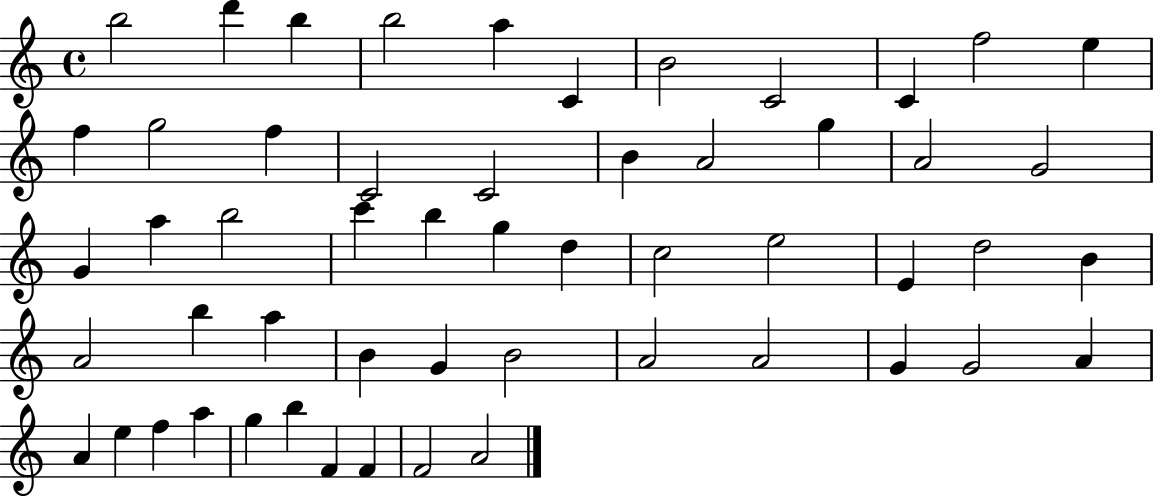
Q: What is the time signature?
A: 4/4